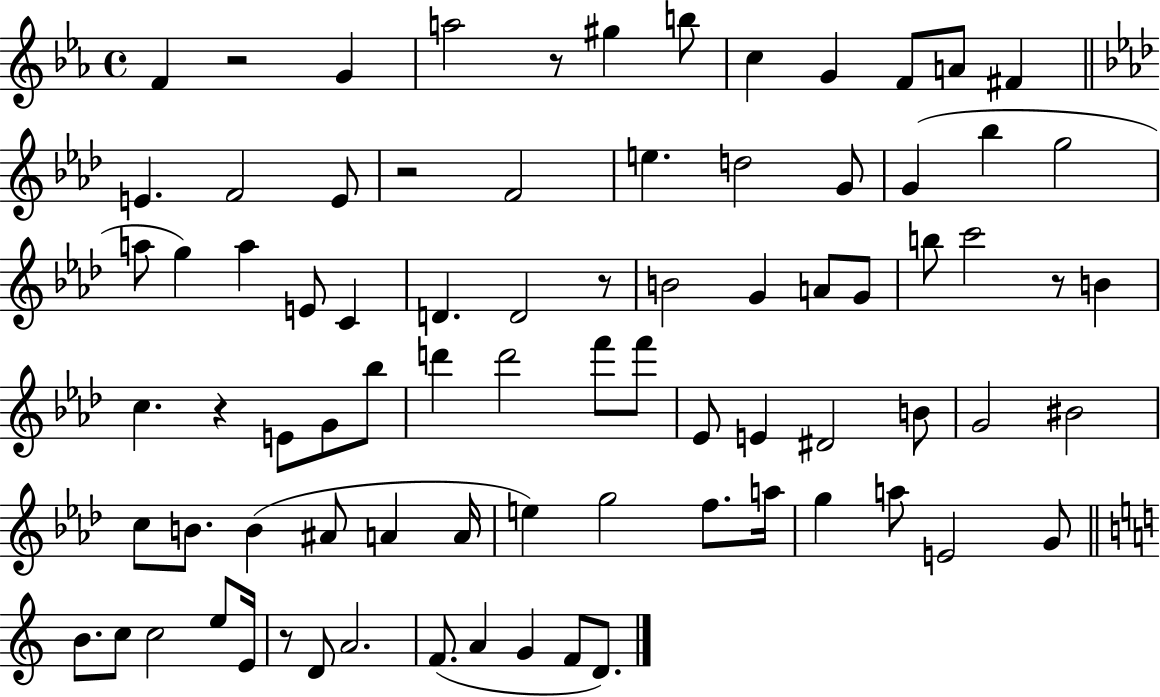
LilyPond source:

{
  \clef treble
  \time 4/4
  \defaultTimeSignature
  \key ees \major
  f'4 r2 g'4 | a''2 r8 gis''4 b''8 | c''4 g'4 f'8 a'8 fis'4 | \bar "||" \break \key aes \major e'4. f'2 e'8 | r2 f'2 | e''4. d''2 g'8 | g'4( bes''4 g''2 | \break a''8 g''4) a''4 e'8 c'4 | d'4. d'2 r8 | b'2 g'4 a'8 g'8 | b''8 c'''2 r8 b'4 | \break c''4. r4 e'8 g'8 bes''8 | d'''4 d'''2 f'''8 f'''8 | ees'8 e'4 dis'2 b'8 | g'2 bis'2 | \break c''8 b'8. b'4( ais'8 a'4 a'16 | e''4) g''2 f''8. a''16 | g''4 a''8 e'2 g'8 | \bar "||" \break \key a \minor b'8. c''8 c''2 e''8 e'16 | r8 d'8 a'2. | f'8.( a'4 g'4 f'8 d'8.) | \bar "|."
}